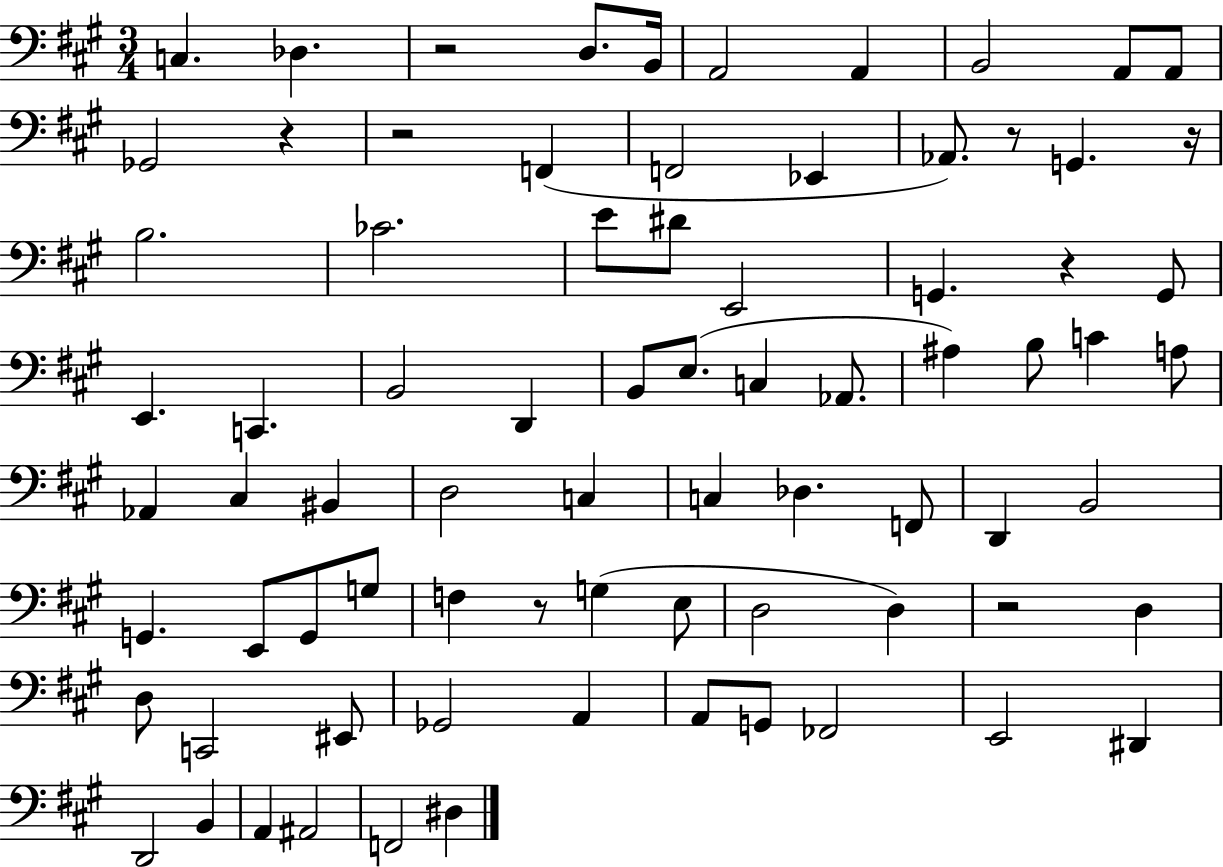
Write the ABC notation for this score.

X:1
T:
M:3/4
L:1/8
K:A clef=bass
=C,3 _D,3 | z4 D,3/2 B,,/2 | A,,4 A,,2 | B,,4 A,, A,, |
_G,,4 z2 | z4 (=F,,2 | =F,,4 _E,,2 | _A,,3/2) z =G,,3 z/2 |
B,6 | _C6 | E ^D E,,4 | =G,,3 z2 =G,, |
E,,3 =C,,3 | B,,4 D,,2 | B,, (E,3/2 =C,2 _A,,3/2 | ^A,2) B, =C2 =A, |
_A,,2 C,2 ^B,,2 | D,4 =C,2 | =C,2 _D,3 =F,, | D,,2 B,,4 |
=G,,3 E,, =G,, =G, | =F,2 z (=G,2 E, | D,4 D,2) | z4 D,2 |
D, =C,,4 ^E,, | _G,,4 A,,2 | A,, =G,, _F,,4 | E,,4 ^D,,2 |
D,,4 B,,2 | A,,2 ^A,,4 | =F,,4 ^D,2 |]